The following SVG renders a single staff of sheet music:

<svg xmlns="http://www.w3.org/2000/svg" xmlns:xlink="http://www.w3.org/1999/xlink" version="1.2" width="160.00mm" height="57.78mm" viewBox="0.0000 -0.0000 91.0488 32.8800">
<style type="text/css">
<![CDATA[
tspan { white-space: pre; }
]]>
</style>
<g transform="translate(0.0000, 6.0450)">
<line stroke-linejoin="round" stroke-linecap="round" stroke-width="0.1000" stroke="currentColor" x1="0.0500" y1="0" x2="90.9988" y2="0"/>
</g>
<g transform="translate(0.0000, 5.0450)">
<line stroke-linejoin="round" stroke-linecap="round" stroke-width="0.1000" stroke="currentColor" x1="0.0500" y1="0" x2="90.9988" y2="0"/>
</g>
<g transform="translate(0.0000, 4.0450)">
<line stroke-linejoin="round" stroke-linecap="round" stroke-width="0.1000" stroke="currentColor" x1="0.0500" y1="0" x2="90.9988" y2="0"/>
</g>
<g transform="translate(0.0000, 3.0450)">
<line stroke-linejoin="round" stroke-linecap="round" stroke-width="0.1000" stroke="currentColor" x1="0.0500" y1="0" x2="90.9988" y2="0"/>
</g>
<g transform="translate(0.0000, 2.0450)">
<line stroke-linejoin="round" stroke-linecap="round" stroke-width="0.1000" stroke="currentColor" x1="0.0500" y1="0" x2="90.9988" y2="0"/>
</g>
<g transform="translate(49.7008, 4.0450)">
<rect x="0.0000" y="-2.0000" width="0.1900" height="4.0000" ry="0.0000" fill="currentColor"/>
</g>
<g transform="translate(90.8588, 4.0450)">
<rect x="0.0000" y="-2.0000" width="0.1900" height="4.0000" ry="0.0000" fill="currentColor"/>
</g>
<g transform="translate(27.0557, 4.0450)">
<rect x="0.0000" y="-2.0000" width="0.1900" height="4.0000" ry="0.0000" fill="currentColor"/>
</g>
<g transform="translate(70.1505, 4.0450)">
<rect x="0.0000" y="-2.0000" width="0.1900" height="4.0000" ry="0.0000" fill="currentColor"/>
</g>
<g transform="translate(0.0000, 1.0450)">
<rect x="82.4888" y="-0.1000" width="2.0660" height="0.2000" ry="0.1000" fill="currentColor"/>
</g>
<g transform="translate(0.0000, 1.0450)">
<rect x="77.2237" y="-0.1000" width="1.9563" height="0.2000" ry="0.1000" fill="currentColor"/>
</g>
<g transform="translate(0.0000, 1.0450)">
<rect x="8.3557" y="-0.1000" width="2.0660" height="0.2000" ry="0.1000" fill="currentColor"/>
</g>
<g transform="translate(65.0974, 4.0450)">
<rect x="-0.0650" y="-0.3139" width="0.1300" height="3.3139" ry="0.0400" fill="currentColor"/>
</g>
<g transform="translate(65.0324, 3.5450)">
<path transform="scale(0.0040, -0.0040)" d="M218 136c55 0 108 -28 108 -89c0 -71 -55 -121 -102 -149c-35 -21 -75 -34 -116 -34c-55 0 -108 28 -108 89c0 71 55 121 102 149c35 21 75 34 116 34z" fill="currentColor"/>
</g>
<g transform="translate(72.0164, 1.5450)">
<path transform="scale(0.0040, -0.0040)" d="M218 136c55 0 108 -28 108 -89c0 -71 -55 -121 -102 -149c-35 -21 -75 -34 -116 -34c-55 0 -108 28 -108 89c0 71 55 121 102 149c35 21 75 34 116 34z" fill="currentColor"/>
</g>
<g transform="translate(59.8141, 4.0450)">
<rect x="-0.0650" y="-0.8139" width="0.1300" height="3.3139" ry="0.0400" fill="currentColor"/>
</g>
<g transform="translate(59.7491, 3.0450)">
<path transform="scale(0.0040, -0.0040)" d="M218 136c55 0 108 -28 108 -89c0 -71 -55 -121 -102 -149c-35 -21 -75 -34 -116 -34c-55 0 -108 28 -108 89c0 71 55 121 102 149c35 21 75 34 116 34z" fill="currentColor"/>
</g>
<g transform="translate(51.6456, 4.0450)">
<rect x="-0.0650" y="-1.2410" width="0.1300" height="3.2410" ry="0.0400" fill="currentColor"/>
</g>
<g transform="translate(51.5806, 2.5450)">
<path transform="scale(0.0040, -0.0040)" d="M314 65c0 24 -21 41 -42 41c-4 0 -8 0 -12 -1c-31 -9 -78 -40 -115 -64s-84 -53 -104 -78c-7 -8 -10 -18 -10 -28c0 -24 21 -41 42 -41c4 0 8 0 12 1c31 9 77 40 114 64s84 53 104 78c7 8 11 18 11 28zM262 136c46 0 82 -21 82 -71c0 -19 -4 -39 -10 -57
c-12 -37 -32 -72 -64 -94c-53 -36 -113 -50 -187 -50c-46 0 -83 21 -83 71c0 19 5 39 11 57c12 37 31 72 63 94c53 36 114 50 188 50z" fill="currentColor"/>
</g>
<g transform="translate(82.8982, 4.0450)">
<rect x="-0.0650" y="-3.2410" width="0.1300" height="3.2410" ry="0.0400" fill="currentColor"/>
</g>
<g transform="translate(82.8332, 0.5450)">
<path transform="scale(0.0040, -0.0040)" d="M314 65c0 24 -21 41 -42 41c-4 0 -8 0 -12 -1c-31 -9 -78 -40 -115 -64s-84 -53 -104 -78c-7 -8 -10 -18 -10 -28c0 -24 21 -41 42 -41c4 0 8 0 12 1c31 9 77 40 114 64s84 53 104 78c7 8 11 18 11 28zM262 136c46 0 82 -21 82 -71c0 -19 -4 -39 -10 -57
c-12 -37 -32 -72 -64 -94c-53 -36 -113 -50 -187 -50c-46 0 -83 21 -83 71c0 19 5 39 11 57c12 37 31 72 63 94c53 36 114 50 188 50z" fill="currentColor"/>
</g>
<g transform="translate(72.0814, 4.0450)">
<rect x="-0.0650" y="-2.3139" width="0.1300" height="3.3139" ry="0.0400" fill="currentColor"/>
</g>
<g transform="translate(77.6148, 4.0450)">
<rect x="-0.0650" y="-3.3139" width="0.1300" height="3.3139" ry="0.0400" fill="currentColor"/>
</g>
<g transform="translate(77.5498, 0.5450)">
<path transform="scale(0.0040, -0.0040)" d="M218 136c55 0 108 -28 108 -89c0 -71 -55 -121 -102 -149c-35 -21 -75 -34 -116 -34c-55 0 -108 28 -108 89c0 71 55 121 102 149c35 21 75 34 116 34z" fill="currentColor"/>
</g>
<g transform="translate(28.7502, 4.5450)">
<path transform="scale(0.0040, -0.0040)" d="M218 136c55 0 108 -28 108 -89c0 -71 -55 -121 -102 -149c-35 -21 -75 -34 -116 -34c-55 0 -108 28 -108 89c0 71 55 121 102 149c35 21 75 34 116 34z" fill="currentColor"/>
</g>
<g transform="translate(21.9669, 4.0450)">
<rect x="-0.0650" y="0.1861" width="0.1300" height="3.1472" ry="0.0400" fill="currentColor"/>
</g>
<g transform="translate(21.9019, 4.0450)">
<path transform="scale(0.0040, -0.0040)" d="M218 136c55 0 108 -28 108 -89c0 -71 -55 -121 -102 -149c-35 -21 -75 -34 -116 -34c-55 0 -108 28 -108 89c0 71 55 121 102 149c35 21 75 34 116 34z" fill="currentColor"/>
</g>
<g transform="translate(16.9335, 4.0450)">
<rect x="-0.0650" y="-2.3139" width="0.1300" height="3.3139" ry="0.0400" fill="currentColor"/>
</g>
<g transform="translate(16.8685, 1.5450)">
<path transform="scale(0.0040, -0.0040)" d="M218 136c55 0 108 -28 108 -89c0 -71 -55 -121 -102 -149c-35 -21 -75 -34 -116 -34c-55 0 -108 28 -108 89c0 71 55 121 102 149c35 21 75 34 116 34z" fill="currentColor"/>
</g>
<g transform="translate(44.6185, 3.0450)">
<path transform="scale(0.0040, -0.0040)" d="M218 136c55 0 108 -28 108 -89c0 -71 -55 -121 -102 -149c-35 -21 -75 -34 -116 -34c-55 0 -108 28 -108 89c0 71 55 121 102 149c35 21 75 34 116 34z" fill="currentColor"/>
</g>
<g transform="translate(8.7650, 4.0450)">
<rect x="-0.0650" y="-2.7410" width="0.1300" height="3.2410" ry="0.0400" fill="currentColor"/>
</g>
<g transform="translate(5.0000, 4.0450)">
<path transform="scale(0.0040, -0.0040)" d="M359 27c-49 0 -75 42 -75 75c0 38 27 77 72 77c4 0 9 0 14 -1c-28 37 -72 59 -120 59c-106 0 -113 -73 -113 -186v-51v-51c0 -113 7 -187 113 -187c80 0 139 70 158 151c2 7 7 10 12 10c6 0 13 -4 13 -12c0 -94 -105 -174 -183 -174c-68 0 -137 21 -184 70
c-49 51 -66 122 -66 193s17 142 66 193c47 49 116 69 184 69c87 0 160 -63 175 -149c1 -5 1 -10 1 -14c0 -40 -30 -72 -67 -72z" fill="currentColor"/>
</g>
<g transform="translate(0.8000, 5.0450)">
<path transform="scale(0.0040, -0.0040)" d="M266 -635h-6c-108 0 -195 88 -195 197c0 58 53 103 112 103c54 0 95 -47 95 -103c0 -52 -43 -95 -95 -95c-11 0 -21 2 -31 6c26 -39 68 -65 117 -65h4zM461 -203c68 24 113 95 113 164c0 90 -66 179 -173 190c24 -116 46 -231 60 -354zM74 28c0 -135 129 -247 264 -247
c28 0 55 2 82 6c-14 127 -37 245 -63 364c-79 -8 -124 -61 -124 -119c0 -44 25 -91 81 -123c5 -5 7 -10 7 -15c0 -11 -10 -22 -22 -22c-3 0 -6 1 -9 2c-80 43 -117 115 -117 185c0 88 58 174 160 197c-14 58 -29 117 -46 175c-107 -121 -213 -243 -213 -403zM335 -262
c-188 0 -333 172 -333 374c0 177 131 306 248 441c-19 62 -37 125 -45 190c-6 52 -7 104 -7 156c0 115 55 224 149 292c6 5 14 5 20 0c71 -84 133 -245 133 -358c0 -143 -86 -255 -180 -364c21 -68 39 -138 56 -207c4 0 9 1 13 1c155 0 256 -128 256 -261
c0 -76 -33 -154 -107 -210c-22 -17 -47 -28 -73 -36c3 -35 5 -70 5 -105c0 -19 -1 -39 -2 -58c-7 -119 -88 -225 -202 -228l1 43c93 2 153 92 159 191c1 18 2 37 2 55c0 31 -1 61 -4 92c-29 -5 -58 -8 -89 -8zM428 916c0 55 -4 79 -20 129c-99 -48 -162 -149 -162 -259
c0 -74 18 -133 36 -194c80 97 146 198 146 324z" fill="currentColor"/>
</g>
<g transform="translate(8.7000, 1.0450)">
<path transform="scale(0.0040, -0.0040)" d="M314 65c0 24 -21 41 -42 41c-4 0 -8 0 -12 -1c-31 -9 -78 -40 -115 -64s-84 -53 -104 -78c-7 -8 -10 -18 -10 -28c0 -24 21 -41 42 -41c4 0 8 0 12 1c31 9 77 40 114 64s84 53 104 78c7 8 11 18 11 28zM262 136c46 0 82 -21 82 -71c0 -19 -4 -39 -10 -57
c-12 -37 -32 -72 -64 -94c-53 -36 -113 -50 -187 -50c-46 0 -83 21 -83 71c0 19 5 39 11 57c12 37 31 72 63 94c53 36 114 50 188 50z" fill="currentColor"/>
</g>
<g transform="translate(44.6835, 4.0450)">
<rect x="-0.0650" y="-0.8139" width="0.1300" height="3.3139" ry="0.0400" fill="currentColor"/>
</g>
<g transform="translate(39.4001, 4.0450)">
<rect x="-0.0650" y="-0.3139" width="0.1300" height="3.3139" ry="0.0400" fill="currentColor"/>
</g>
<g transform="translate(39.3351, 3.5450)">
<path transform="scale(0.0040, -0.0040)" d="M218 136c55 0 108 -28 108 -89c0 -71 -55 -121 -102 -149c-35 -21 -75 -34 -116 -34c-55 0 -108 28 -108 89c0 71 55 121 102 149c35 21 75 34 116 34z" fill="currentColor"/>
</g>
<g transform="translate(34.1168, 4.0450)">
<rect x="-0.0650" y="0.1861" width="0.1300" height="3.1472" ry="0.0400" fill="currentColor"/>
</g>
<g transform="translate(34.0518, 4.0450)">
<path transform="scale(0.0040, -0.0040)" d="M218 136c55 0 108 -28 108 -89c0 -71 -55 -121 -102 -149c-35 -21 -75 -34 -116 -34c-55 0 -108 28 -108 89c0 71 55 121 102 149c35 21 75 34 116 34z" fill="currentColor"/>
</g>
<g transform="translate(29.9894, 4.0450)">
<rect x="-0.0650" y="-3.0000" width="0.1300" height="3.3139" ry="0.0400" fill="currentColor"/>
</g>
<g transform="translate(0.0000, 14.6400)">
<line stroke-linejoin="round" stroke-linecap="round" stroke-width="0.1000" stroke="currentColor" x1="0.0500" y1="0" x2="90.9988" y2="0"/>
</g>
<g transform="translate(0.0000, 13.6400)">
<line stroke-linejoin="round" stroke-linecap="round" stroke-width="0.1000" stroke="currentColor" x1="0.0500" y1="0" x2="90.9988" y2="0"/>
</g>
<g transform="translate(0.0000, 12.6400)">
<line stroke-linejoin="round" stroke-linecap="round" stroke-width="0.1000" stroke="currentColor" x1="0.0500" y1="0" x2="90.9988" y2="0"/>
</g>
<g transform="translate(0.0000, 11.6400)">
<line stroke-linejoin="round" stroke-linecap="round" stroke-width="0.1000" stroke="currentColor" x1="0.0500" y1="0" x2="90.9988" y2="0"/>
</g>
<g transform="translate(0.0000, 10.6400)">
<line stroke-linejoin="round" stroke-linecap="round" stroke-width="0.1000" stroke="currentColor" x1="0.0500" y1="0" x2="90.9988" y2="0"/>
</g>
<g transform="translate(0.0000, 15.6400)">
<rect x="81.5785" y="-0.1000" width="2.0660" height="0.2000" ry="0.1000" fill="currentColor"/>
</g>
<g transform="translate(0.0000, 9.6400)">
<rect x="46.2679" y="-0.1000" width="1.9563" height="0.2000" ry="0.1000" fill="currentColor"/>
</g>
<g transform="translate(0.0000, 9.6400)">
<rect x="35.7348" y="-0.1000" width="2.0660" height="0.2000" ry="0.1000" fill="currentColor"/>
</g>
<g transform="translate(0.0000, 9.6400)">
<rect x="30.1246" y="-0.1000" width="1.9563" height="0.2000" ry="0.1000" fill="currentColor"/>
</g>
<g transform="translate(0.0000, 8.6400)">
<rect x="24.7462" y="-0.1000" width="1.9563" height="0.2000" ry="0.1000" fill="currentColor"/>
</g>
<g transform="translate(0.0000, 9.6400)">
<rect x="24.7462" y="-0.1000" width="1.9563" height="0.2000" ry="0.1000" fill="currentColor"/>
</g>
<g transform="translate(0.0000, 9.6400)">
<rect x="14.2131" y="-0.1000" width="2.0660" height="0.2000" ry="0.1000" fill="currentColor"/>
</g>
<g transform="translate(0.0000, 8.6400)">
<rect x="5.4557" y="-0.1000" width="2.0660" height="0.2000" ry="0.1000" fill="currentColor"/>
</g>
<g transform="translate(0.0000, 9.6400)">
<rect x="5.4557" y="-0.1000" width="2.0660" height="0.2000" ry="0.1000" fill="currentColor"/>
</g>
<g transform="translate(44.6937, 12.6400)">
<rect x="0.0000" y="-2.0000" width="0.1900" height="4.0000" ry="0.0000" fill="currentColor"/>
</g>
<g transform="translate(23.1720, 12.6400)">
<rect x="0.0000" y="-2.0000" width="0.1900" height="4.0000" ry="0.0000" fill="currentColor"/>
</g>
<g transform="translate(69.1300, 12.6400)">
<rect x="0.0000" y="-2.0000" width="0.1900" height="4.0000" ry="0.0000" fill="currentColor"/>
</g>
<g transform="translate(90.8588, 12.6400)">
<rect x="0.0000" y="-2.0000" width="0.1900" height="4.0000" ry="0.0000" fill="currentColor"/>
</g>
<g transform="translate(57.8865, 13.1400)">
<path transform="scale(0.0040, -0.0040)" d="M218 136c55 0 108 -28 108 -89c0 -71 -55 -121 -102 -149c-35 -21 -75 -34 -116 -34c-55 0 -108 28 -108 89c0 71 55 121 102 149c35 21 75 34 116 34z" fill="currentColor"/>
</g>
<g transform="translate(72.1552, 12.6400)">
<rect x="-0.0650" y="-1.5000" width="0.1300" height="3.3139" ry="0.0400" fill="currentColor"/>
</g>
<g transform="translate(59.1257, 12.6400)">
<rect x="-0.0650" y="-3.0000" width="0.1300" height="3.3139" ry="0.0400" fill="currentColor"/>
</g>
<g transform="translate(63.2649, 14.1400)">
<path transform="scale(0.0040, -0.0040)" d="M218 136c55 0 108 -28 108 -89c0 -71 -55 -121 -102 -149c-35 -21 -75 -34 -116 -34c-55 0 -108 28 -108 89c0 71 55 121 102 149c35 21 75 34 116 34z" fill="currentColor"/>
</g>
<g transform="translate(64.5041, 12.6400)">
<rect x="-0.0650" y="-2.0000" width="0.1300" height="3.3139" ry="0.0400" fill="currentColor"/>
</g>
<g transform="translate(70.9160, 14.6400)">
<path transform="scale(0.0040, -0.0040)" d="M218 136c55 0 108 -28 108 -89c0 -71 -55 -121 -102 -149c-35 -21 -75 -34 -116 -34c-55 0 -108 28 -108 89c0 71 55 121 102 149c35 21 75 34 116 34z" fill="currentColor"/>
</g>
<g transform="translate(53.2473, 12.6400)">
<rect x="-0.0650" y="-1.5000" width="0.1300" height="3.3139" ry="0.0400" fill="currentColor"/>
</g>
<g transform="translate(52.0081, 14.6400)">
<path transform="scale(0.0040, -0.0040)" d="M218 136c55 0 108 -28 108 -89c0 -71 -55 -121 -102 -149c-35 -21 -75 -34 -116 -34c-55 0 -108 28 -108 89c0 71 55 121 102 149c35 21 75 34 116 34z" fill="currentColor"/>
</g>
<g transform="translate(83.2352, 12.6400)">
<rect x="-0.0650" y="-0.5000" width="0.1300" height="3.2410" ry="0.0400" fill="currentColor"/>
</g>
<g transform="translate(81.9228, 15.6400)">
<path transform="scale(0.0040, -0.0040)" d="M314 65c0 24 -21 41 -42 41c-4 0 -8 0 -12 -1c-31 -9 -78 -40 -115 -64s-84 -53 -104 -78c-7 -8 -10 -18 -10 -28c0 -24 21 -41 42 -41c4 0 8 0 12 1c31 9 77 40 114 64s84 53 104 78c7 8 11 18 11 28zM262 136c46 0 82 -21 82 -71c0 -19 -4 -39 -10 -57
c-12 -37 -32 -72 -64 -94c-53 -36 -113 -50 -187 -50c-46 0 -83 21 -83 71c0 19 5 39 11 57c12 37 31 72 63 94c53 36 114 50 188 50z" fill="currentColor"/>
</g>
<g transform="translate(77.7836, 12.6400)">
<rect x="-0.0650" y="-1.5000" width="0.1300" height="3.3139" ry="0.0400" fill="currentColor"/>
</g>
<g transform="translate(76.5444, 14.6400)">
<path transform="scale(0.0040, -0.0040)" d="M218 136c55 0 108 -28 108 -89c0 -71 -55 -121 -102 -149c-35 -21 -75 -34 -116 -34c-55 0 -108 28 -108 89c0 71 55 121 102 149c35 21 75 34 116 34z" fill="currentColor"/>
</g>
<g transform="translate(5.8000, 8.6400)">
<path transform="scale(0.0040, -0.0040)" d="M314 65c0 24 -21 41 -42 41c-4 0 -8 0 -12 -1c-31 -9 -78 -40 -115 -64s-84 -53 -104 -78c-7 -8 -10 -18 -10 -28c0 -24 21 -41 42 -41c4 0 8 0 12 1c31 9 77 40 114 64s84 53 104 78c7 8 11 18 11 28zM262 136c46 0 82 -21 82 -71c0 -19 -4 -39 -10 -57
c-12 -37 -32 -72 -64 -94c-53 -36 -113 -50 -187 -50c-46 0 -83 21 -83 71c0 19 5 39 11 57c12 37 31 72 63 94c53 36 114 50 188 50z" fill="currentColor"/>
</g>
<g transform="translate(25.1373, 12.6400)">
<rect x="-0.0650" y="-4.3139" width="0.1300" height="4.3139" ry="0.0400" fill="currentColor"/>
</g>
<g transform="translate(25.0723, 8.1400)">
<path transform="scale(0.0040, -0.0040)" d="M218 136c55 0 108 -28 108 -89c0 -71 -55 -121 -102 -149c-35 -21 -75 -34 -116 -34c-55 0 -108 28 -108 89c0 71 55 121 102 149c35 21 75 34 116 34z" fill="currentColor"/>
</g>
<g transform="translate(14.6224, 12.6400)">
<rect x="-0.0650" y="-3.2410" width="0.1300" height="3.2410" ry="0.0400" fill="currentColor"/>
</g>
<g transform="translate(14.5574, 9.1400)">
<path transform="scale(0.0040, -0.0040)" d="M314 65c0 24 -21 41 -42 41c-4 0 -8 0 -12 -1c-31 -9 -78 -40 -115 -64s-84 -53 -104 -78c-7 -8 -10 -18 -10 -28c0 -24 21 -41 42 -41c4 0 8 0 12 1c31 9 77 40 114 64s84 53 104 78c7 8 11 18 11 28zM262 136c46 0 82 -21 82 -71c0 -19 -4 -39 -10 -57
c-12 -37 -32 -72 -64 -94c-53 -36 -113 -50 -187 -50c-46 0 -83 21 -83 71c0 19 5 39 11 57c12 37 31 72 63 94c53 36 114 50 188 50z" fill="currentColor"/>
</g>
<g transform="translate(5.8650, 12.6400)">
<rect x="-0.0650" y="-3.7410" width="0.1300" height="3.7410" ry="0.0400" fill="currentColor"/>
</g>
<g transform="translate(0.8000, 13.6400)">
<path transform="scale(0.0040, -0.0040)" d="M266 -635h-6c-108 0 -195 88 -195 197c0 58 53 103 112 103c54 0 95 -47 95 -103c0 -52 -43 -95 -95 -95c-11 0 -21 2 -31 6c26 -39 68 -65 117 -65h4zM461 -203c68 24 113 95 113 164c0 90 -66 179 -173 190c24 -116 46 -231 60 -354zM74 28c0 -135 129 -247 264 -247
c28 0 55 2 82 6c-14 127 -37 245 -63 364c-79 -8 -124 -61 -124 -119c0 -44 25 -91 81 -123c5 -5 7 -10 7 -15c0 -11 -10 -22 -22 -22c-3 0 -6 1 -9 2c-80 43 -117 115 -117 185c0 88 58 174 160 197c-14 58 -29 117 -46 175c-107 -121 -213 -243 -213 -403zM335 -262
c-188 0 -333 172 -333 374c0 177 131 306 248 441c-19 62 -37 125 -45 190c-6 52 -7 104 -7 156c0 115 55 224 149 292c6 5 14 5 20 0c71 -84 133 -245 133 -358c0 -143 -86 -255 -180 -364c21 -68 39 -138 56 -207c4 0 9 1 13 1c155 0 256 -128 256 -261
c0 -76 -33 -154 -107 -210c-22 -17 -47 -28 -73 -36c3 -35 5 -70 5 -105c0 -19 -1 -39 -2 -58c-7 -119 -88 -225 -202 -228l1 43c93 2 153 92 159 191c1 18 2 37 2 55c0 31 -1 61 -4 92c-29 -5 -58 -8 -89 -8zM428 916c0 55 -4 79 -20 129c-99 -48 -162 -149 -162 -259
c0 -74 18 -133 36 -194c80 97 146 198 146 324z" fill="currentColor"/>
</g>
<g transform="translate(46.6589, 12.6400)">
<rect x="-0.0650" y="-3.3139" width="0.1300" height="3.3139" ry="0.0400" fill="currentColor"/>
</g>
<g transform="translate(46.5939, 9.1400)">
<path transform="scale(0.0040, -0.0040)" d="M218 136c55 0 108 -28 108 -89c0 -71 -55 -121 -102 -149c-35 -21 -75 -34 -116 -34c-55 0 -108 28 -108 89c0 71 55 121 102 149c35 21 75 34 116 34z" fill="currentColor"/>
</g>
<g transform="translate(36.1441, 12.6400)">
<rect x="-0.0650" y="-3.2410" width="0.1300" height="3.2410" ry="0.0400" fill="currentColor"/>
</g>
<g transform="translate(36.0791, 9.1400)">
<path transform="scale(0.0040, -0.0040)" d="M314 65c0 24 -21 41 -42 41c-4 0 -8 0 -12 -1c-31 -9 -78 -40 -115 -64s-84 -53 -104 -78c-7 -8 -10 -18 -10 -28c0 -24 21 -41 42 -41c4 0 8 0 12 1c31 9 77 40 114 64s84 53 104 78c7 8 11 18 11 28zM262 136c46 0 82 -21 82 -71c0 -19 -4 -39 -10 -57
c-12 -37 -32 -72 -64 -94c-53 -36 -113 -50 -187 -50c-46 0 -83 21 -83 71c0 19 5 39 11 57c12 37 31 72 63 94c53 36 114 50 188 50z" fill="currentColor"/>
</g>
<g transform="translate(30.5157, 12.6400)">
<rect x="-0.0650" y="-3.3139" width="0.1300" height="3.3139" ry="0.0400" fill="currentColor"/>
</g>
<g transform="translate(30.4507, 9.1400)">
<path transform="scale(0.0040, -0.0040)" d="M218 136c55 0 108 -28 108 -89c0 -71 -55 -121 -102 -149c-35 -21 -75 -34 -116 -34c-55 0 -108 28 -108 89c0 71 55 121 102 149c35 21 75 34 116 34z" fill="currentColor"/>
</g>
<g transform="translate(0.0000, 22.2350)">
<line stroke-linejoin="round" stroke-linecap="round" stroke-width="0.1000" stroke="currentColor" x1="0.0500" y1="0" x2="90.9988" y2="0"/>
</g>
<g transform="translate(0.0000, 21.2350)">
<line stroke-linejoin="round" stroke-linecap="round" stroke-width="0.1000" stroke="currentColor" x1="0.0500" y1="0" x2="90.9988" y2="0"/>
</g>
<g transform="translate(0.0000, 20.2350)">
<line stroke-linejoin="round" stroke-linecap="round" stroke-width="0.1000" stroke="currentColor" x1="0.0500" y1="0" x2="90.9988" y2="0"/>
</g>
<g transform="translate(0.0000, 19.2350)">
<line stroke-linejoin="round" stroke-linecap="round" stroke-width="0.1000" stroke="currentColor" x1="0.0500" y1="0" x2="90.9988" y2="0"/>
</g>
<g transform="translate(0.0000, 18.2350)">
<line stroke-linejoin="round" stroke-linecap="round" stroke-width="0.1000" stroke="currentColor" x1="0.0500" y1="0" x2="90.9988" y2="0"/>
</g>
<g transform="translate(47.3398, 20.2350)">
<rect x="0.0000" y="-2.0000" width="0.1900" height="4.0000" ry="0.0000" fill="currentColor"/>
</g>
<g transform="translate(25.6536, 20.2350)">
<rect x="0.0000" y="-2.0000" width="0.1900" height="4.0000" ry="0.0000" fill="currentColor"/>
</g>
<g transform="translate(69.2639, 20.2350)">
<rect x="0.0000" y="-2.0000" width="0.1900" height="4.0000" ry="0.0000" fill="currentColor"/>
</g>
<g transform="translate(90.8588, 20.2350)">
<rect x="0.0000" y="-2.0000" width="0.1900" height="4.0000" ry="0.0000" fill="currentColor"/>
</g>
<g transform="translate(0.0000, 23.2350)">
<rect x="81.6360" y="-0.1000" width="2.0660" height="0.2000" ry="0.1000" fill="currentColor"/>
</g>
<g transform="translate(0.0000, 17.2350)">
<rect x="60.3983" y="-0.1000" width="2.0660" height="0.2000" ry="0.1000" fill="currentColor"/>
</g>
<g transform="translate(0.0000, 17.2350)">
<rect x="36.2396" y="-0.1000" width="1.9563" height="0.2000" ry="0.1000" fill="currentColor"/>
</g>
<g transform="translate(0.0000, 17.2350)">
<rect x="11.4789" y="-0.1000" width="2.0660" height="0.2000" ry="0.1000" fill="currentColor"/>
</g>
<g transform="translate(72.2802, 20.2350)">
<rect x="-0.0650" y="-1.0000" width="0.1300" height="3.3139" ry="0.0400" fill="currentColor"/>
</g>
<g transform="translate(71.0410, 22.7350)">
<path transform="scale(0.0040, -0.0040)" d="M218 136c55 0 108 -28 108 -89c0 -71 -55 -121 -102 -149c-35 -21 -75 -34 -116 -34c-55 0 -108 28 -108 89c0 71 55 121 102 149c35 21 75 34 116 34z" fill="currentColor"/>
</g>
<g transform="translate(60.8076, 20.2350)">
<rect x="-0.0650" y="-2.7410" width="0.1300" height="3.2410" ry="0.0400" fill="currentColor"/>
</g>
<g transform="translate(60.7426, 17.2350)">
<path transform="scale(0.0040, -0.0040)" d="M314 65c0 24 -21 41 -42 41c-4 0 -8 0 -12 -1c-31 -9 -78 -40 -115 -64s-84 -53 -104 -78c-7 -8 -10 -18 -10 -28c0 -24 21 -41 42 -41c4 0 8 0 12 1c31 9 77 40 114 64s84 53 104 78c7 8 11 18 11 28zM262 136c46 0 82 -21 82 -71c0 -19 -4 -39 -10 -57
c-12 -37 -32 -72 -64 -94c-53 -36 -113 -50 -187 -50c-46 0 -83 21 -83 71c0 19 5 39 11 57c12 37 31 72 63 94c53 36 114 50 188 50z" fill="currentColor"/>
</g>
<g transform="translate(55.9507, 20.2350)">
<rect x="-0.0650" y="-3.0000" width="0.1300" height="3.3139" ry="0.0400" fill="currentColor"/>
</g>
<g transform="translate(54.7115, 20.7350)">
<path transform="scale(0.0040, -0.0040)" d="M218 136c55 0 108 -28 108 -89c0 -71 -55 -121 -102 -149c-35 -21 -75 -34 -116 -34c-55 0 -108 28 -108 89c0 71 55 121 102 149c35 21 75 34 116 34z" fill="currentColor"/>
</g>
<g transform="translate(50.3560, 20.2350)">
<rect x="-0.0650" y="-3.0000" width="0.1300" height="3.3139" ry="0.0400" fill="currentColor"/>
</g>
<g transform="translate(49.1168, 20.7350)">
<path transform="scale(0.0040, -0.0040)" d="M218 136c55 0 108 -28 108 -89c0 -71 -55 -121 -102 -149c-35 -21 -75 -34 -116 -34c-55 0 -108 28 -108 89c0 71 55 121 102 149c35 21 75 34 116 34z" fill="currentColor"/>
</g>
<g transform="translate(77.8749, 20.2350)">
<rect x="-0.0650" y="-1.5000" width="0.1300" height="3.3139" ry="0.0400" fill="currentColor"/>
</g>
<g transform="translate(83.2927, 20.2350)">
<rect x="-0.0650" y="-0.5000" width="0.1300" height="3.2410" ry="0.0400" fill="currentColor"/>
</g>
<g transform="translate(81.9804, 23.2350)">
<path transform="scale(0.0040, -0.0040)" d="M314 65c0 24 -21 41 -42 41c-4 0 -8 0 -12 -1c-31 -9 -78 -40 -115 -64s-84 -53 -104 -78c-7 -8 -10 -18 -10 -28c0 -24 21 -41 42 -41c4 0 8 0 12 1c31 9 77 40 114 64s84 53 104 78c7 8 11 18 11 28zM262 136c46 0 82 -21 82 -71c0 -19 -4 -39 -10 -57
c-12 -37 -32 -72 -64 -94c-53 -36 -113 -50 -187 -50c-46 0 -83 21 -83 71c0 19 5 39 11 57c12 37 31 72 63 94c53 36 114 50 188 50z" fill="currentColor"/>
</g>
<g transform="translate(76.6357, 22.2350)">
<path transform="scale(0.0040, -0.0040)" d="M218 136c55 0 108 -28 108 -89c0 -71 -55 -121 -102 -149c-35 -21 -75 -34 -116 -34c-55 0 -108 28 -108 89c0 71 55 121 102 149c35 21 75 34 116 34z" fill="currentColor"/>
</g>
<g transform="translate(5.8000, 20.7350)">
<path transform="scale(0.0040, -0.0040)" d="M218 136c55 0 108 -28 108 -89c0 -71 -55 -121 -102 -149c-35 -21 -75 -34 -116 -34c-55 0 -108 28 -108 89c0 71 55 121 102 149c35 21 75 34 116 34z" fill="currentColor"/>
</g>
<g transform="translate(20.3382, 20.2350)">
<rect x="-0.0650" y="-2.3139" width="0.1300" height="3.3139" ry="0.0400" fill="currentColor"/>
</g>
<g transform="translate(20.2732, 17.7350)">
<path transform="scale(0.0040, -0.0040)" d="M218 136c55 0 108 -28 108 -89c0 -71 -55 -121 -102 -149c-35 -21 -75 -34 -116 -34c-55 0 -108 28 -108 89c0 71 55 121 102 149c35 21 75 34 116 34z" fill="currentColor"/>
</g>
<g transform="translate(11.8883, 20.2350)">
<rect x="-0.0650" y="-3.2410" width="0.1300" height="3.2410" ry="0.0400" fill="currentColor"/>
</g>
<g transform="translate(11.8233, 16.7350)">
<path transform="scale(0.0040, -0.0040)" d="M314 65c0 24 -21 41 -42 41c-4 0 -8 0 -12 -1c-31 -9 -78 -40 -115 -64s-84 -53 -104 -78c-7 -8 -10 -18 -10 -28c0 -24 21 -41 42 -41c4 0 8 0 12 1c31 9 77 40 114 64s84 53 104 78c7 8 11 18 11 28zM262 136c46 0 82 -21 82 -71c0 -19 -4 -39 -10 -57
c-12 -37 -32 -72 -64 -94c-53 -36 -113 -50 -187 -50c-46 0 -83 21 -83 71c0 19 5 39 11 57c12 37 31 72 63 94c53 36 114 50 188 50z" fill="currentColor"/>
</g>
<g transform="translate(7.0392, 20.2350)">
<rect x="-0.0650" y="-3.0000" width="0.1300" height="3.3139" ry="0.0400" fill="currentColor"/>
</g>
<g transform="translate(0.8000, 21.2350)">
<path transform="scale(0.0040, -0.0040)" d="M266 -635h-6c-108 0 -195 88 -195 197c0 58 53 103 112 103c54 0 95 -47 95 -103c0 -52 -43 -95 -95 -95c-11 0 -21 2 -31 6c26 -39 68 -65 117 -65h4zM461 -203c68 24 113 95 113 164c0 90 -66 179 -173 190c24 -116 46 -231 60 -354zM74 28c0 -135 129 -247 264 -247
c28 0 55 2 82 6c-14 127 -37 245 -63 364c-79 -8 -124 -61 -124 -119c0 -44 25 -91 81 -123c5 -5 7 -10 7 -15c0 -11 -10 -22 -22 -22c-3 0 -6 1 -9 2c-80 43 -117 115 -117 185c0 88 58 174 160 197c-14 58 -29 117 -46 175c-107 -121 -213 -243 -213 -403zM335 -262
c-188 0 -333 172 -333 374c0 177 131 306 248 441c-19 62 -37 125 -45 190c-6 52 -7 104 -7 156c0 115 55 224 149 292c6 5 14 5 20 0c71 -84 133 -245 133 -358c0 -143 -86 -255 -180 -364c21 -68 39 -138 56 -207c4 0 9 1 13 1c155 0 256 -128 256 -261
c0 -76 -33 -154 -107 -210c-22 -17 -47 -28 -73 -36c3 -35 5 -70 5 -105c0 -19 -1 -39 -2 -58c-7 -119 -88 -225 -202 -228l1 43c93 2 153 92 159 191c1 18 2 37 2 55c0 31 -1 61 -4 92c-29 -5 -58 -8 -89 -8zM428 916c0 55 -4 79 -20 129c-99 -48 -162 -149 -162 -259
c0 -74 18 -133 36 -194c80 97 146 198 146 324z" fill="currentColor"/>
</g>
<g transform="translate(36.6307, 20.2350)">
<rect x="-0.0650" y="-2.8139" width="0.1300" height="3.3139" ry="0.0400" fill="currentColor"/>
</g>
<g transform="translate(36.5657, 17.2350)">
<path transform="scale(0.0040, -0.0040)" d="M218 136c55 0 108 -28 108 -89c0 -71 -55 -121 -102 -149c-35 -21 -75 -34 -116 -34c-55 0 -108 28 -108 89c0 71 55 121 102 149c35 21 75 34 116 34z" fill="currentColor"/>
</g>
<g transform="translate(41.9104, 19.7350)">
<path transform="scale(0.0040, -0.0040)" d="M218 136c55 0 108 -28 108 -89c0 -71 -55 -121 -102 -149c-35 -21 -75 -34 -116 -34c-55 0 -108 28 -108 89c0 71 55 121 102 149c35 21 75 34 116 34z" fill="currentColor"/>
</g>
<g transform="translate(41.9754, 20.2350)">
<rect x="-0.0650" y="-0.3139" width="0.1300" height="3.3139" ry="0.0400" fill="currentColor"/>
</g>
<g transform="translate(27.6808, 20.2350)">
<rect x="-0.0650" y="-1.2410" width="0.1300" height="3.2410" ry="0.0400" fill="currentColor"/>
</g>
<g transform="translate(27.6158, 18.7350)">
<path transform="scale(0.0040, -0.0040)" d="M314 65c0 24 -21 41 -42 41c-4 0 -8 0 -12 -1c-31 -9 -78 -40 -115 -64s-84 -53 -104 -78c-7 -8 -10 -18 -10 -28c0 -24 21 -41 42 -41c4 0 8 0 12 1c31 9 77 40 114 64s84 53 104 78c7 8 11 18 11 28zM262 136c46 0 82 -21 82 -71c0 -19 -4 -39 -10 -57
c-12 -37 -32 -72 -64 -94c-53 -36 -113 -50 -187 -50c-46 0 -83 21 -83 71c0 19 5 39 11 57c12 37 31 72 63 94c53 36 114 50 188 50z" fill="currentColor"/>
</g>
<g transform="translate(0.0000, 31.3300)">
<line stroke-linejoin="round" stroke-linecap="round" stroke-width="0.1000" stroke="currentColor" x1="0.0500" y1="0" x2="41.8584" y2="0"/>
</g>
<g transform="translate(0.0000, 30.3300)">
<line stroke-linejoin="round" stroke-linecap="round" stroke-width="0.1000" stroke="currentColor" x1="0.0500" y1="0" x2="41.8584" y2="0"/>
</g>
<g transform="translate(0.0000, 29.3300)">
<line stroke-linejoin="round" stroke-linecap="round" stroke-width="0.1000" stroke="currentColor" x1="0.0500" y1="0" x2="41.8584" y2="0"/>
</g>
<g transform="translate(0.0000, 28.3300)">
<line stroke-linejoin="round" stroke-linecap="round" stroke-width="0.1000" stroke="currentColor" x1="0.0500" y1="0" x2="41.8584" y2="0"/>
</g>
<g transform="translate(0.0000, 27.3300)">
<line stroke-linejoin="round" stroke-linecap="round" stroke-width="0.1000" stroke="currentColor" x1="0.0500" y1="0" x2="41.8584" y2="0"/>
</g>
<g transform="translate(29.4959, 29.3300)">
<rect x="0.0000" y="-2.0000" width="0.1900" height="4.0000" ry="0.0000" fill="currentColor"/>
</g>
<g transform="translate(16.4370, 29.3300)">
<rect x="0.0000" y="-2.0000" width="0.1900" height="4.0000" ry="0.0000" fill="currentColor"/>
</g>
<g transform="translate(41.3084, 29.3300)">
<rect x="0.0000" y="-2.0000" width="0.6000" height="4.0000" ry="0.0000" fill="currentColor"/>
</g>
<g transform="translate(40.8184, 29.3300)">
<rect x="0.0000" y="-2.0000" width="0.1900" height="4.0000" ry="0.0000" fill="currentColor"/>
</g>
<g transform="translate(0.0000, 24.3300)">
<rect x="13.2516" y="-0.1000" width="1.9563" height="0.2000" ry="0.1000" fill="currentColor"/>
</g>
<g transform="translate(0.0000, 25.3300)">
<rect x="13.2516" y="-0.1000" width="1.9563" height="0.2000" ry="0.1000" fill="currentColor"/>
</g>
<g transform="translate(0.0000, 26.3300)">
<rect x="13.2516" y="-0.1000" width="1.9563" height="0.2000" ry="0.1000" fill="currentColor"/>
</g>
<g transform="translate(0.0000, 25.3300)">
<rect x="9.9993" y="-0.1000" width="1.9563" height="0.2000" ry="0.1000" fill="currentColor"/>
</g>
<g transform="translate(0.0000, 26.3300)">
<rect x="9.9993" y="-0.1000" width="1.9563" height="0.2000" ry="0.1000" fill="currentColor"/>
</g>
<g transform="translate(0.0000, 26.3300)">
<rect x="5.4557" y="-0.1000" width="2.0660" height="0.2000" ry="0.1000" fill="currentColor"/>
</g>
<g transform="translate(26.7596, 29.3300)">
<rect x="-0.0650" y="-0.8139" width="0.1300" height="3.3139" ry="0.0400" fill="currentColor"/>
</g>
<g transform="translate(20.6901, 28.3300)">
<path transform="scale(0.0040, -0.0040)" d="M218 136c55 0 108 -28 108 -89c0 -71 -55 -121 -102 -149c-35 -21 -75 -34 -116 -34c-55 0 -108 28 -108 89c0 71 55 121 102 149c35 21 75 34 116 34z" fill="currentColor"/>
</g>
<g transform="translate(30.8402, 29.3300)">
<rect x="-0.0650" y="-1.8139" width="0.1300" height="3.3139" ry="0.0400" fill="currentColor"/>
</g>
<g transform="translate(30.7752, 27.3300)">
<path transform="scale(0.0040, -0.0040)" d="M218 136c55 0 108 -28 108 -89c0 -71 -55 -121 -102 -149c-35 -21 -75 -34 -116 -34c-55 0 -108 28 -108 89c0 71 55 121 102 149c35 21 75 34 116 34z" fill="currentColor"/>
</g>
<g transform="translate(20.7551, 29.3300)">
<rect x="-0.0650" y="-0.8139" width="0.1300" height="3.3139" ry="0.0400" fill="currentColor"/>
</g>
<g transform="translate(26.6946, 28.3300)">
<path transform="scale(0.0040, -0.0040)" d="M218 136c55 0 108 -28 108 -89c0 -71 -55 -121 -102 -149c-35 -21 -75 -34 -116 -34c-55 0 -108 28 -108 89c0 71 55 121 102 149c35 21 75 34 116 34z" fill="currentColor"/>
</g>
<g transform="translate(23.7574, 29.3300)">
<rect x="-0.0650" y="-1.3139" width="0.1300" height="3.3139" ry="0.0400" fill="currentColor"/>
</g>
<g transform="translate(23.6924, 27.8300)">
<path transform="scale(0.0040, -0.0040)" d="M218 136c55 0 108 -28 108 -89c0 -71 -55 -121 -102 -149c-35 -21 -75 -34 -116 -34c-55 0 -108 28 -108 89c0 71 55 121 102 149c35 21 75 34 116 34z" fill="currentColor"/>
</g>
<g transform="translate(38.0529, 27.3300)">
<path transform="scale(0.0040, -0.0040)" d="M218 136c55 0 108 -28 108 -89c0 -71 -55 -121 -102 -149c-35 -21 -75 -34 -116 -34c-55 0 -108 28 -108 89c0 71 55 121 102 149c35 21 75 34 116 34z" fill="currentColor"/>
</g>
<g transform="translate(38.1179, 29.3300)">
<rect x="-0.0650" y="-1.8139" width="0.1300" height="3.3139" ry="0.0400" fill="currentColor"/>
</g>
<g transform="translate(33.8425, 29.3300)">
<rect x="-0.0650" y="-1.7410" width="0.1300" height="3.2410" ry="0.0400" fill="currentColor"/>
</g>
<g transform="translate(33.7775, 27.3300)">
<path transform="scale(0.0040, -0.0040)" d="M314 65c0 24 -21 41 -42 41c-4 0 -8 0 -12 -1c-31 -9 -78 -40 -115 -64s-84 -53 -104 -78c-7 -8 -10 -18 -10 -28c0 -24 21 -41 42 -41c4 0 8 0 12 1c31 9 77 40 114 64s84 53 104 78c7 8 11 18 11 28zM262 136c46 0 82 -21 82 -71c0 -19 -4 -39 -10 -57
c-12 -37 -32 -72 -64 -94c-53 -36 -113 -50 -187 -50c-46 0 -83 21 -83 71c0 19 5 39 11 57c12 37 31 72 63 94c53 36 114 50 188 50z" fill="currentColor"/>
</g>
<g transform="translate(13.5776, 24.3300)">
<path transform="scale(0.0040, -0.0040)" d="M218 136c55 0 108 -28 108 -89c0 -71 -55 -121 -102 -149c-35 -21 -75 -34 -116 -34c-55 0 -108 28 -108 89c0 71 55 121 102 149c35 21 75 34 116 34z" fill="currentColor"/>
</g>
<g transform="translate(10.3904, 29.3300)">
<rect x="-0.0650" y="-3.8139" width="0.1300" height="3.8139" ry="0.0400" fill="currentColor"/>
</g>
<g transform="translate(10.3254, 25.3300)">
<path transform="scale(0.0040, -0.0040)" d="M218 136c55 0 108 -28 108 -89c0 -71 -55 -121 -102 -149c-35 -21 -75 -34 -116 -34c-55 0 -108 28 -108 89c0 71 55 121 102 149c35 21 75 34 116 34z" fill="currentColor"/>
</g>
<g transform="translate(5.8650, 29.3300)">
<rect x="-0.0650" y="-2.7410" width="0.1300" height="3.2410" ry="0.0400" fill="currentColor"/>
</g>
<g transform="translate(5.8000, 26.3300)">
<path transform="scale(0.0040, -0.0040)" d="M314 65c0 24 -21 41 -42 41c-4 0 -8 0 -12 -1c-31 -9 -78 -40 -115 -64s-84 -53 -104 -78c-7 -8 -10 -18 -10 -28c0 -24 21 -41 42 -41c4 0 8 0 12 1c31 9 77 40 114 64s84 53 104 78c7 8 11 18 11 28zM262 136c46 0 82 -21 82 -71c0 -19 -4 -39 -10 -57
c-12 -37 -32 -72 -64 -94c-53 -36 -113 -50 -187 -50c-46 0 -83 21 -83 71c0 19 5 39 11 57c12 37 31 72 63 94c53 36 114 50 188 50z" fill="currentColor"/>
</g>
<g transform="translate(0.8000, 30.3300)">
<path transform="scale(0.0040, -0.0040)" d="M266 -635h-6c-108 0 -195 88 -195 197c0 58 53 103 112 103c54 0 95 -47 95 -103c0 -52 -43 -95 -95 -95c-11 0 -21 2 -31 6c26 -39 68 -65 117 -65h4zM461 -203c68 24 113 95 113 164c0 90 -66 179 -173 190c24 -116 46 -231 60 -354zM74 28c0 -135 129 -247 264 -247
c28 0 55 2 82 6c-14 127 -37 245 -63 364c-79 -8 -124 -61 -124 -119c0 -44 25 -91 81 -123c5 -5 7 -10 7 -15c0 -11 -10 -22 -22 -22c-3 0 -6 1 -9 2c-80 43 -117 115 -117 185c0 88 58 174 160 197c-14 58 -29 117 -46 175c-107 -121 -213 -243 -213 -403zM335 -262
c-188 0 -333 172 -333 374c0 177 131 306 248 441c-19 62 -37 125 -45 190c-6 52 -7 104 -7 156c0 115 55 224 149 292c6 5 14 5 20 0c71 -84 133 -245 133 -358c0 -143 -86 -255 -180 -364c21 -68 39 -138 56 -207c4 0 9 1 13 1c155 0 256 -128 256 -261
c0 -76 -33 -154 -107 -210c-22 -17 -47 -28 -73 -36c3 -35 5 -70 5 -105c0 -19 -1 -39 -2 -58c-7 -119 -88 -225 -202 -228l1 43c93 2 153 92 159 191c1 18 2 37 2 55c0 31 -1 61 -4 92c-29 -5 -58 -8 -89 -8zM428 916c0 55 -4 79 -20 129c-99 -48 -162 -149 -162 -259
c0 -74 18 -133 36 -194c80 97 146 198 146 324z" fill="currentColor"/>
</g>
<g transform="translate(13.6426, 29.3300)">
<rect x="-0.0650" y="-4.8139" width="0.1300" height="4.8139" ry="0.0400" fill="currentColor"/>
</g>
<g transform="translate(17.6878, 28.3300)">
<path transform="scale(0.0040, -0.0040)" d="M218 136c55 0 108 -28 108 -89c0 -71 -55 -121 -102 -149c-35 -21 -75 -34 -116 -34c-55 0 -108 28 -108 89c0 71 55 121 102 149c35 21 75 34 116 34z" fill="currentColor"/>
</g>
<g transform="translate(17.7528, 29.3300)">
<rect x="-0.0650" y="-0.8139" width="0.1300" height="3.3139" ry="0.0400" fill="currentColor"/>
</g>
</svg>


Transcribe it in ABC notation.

X:1
T:
M:C
L:1/8
K:C
a4 g2 B2 | A2 B2 c2 d2 | e4 d2 c2 | g2 b2 b4 |
c'4 b4 | d'2 b2 b4 | b2 E2 A2 F2 | E2 E2 C4 |
A2 b4 g2 | e4 a2 c2 | A2 A2 a4 | D2 E2 C4 |
a4 c'2 e'2 | d2 d2 e2 d2 | f2 f4 f2 |]